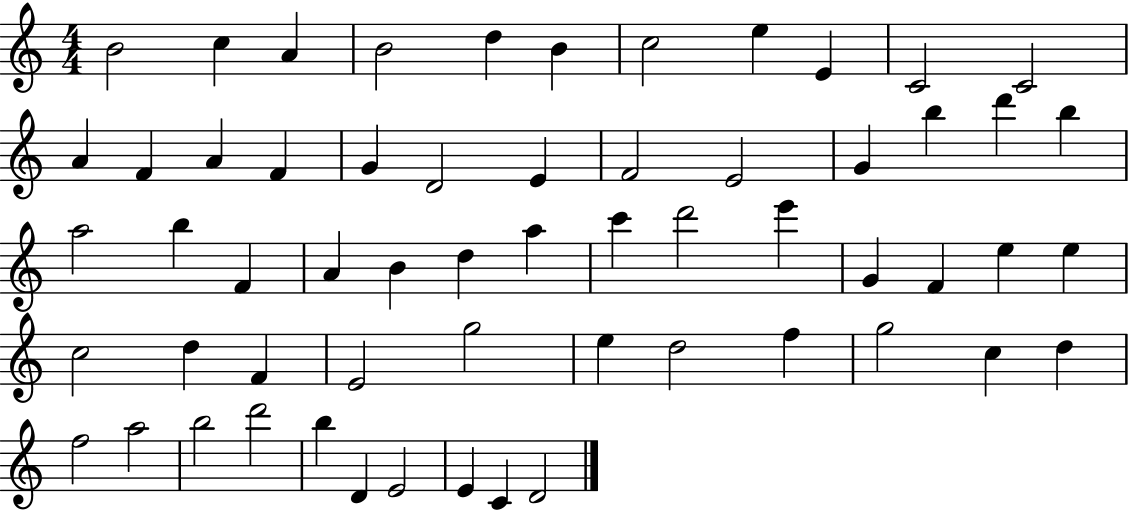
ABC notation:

X:1
T:
M:4/4
L:1/8
K:C
B4 c2 A2 | B4 d2 B2 | c4 e2 E2 | C4 C4 |
A2 F2 A2 F2 | G2 D4 E2 | F4 E4 | G2 b2 d'2 b2 |
a4 b2 F2 | A2 B2 d2 a2 | c'2 d'4 e'2 | G2 F2 e2 e2 |
c4 d2 F2 | E4 g4 | e2 d4 f2 | g4 c2 d2 |
f4 a4 | b4 d'4 | b2 D2 E4 | E2 C2 D4 |]